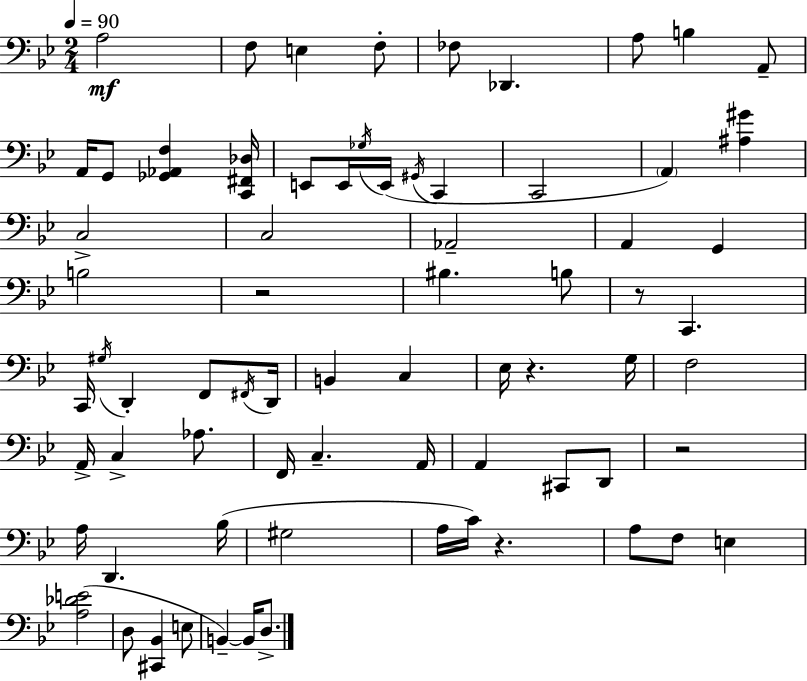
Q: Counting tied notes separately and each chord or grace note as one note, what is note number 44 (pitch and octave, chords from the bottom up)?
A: C3